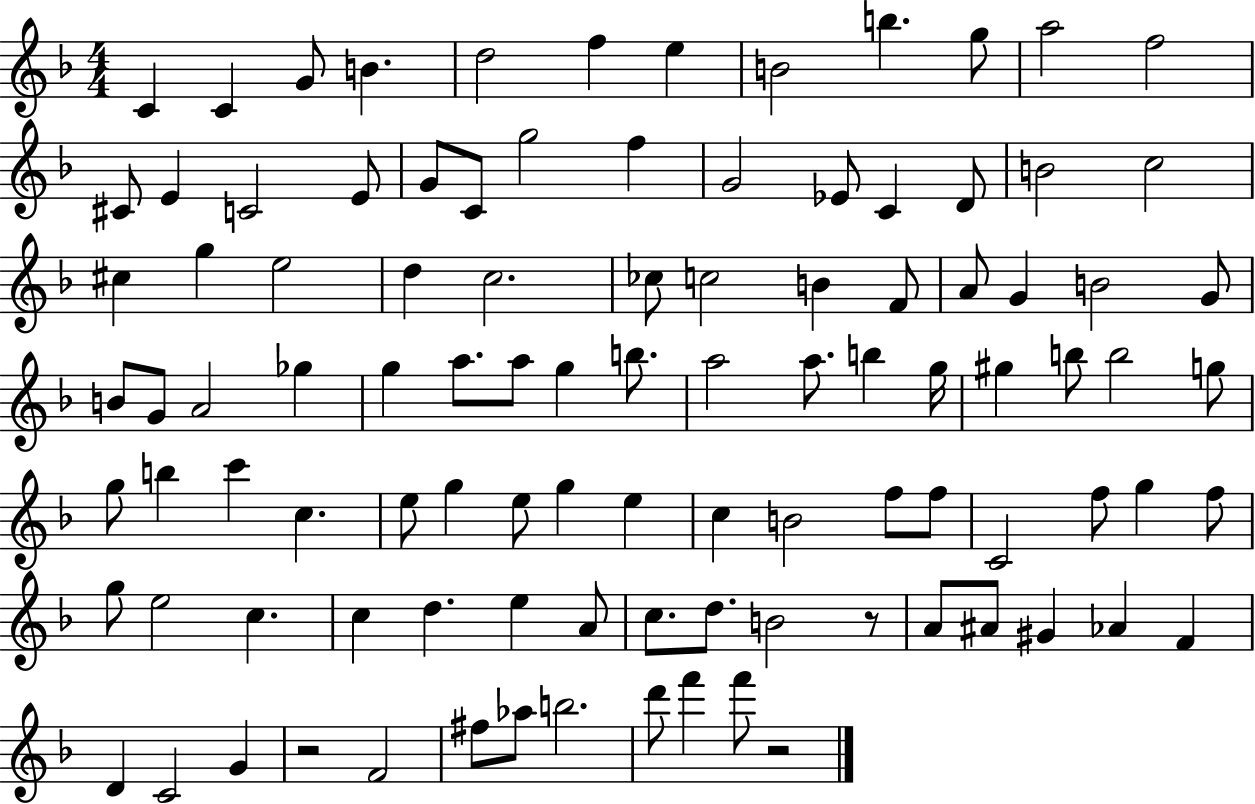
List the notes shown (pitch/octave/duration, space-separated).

C4/q C4/q G4/e B4/q. D5/h F5/q E5/q B4/h B5/q. G5/e A5/h F5/h C#4/e E4/q C4/h E4/e G4/e C4/e G5/h F5/q G4/h Eb4/e C4/q D4/e B4/h C5/h C#5/q G5/q E5/h D5/q C5/h. Cb5/e C5/h B4/q F4/e A4/e G4/q B4/h G4/e B4/e G4/e A4/h Gb5/q G5/q A5/e. A5/e G5/q B5/e. A5/h A5/e. B5/q G5/s G#5/q B5/e B5/h G5/e G5/e B5/q C6/q C5/q. E5/e G5/q E5/e G5/q E5/q C5/q B4/h F5/e F5/e C4/h F5/e G5/q F5/e G5/e E5/h C5/q. C5/q D5/q. E5/q A4/e C5/e. D5/e. B4/h R/e A4/e A#4/e G#4/q Ab4/q F4/q D4/q C4/h G4/q R/h F4/h F#5/e Ab5/e B5/h. D6/e F6/q F6/e R/h